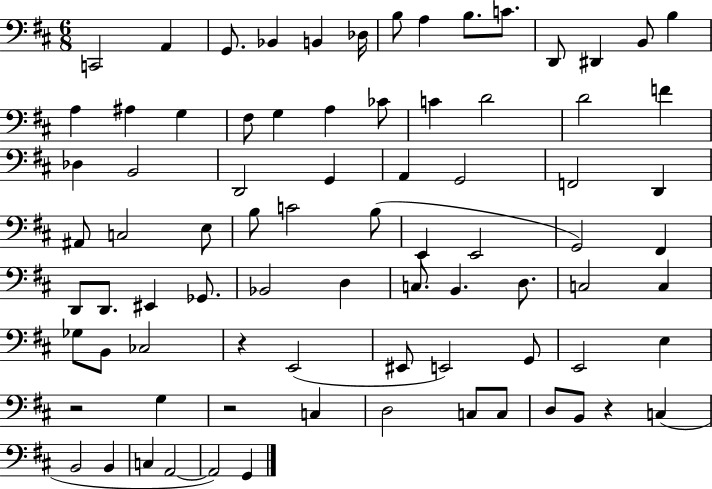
X:1
T:
M:6/8
L:1/8
K:D clef=bass
=C,,4 A,,2 | G,,3/2 _B,,2 =B,,2 _D,/2 | B, A,2 B,3/2 =C3/2 | D,, ^D,,2 B,, B,2 |
A,2 ^A,2 G,2 | F, G,2 A,2 _C | =C2 D4 | D4 =F2 |
_D,2 B,,4 | D,,4 G,,2 | A,,2 G,,4 | =F,,4 D,,2 |
^A,, =C,4 E, | B, =C4 (B, | E,,2 E,,4 | G,,4) F,,2 |
D,, D,,3/2 ^E,,2 _G,,3/2 | _B,,4 D,2 | =C,3/2 B,,3 D,3/2 | =C,4 =C,2 |
_G, B,, _C,4 | z2 (E,,4 | ^E,, =E,,4) G,, | E,,4 E,2 |
z4 G,2 | z4 =C,2 | D,4 =C, =C, | D, B,, z2 (=C,2 |
B,,4 B,,2 | =C,2 A,,4- | A,,4) G,,2 |]